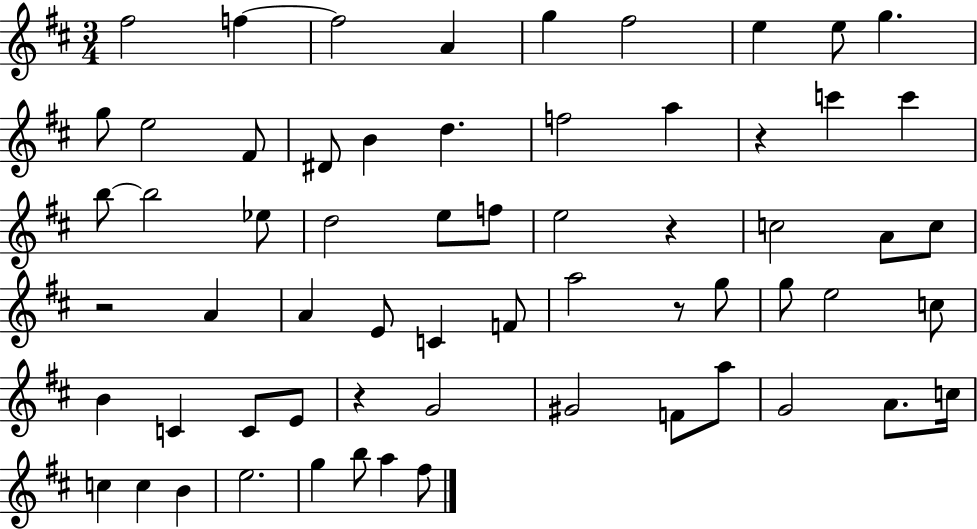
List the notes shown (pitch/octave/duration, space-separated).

F#5/h F5/q F5/h A4/q G5/q F#5/h E5/q E5/e G5/q. G5/e E5/h F#4/e D#4/e B4/q D5/q. F5/h A5/q R/q C6/q C6/q B5/e B5/h Eb5/e D5/h E5/e F5/e E5/h R/q C5/h A4/e C5/e R/h A4/q A4/q E4/e C4/q F4/e A5/h R/e G5/e G5/e E5/h C5/e B4/q C4/q C4/e E4/e R/q G4/h G#4/h F4/e A5/e G4/h A4/e. C5/s C5/q C5/q B4/q E5/h. G5/q B5/e A5/q F#5/e